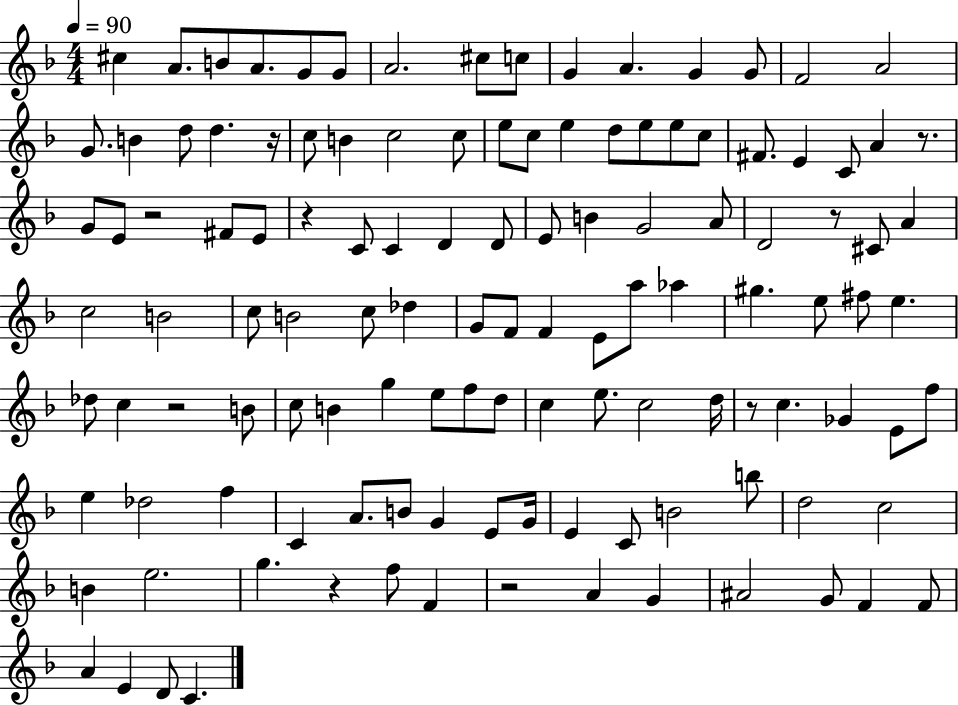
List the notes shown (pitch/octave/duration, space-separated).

C#5/q A4/e. B4/e A4/e. G4/e G4/e A4/h. C#5/e C5/e G4/q A4/q. G4/q G4/e F4/h A4/h G4/e. B4/q D5/e D5/q. R/s C5/e B4/q C5/h C5/e E5/e C5/e E5/q D5/e E5/e E5/e C5/e F#4/e. E4/q C4/e A4/q R/e. G4/e E4/e R/h F#4/e E4/e R/q C4/e C4/q D4/q D4/e E4/e B4/q G4/h A4/e D4/h R/e C#4/e A4/q C5/h B4/h C5/e B4/h C5/e Db5/q G4/e F4/e F4/q E4/e A5/e Ab5/q G#5/q. E5/e F#5/e E5/q. Db5/e C5/q R/h B4/e C5/e B4/q G5/q E5/e F5/e D5/e C5/q E5/e. C5/h D5/s R/e C5/q. Gb4/q E4/e F5/e E5/q Db5/h F5/q C4/q A4/e. B4/e G4/q E4/e G4/s E4/q C4/e B4/h B5/e D5/h C5/h B4/q E5/h. G5/q. R/q F5/e F4/q R/h A4/q G4/q A#4/h G4/e F4/q F4/e A4/q E4/q D4/e C4/q.